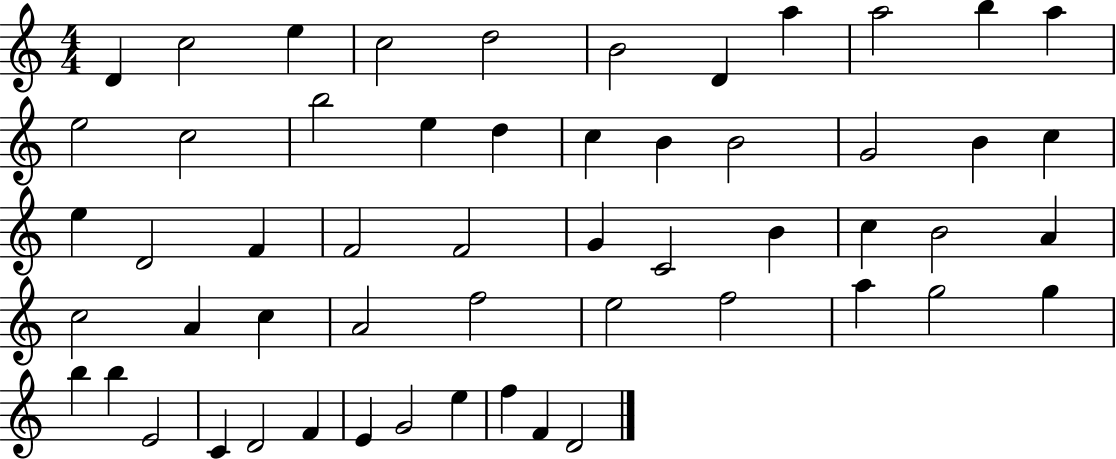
X:1
T:
M:4/4
L:1/8
K:C
D2 c4 e2 | c4 d4 | B4 D2 a2 | a4 b2 a2 |
e4 c4 | b4 e2 d2 | c2 B2 B4 | G4 B2 c2 |
e2 D4 F2 | F4 F4 | G2 C4 B2 | c2 B4 A2 |
c4 A2 c2 | A4 f4 | e4 f4 | a2 g4 g2 |
b2 b2 E4 | C2 D4 F2 | E2 G4 e2 | f2 F2 D4 |]